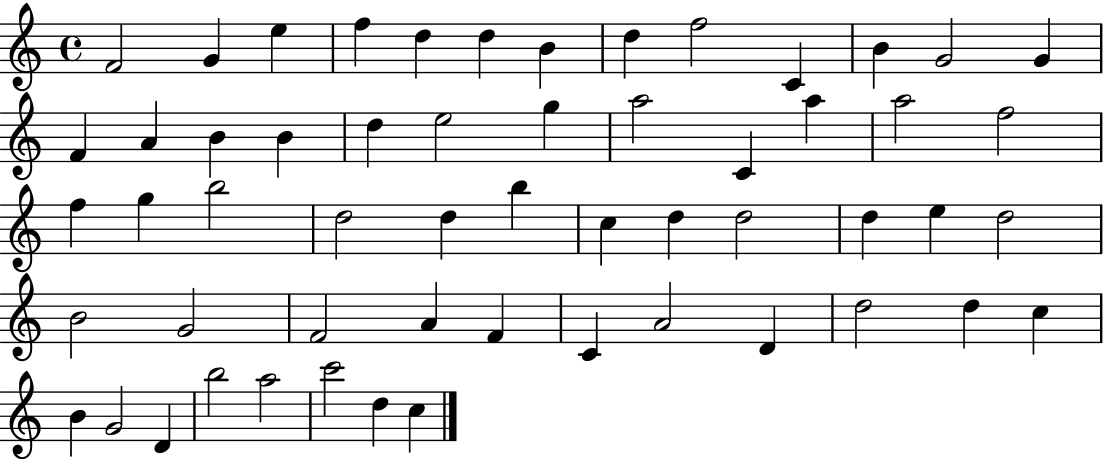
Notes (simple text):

F4/h G4/q E5/q F5/q D5/q D5/q B4/q D5/q F5/h C4/q B4/q G4/h G4/q F4/q A4/q B4/q B4/q D5/q E5/h G5/q A5/h C4/q A5/q A5/h F5/h F5/q G5/q B5/h D5/h D5/q B5/q C5/q D5/q D5/h D5/q E5/q D5/h B4/h G4/h F4/h A4/q F4/q C4/q A4/h D4/q D5/h D5/q C5/q B4/q G4/h D4/q B5/h A5/h C6/h D5/q C5/q